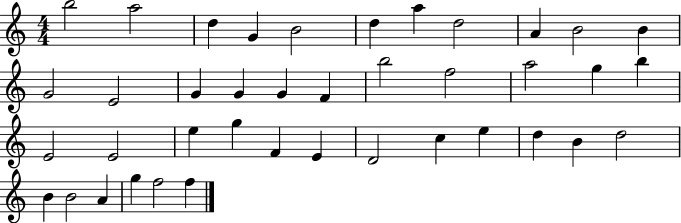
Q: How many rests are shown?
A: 0